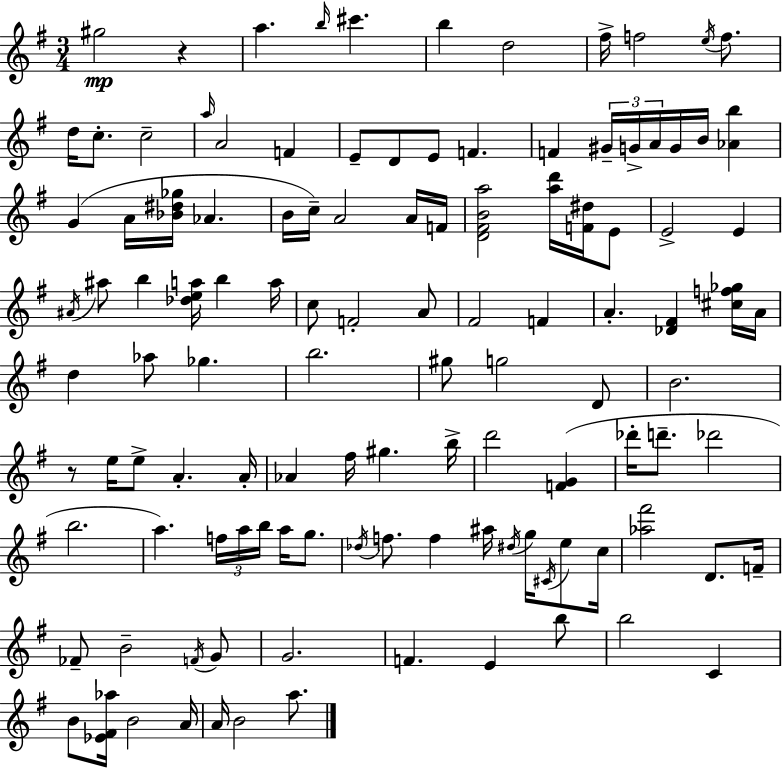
G#5/h R/q A5/q. {B5/s} C#6/q. B5/q D5/h F#5/s F5/h {E5/s} F5/e. D5/s C5/e. C5/h {A5/s} A4/h F4/q E4/e D4/e E4/e F4/q. F4/q 3(G#4/s G4/s A4/s) G4/s B4/s [Ab4,B5]/q G4/q A4/s [Bb4,D#5,Gb5]/s Ab4/q. B4/s C5/s A4/h A4/s F4/s [D4,F#4,B4,A5]/h [A5,D6]/s [F4,D#5]/s E4/e E4/h E4/q {A#4/s} A#5/e B5/q [Db5,E5,A5]/s B5/q A5/s C5/e F4/h A4/e F#4/h F4/q A4/q. [Db4,F#4]/q [C#5,F5,Gb5]/s A4/s D5/q Ab5/e Gb5/q. B5/h. G#5/e G5/h D4/e B4/h. R/e E5/s E5/e A4/q. A4/s Ab4/q F#5/s G#5/q. B5/s D6/h [F4,G4]/q Db6/s D6/e. Db6/h B5/h. A5/q. 3(F5/s A5/s B5/s) A5/s G5/e. {Db5/s} F5/e. F5/q A#5/s {D#5/s} G5/s {C#4/s} E5/e C5/s [Ab5,F#6]/h D4/e. F4/s Fb4/e B4/h {F4/s} G4/e G4/h. F4/q. E4/q B5/e B5/h C4/q B4/e [Eb4,F#4,Ab5]/s B4/h A4/s A4/s B4/h A5/e.